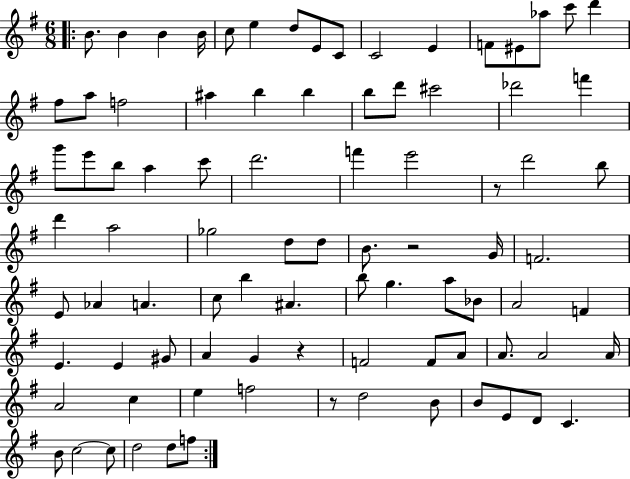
B4/e. B4/q B4/q B4/s C5/e E5/q D5/e E4/e C4/e C4/h E4/q F4/e E#4/e Ab5/e C6/e D6/q F#5/e A5/e F5/h A#5/q B5/q B5/q B5/e D6/e C#6/h Db6/h F6/q G6/e E6/e B5/e A5/q C6/e D6/h. F6/q E6/h R/e D6/h B5/e D6/q A5/h Gb5/h D5/e D5/e B4/e. R/h G4/s F4/h. E4/e Ab4/q A4/q. C5/e B5/q A#4/q. B5/e G5/q. A5/e Bb4/e A4/h F4/q E4/q. E4/q G#4/e A4/q G4/q R/q F4/h F4/e A4/e A4/e. A4/h A4/s A4/h C5/q E5/q F5/h R/e D5/h B4/e B4/e E4/e D4/e C4/q. B4/e C5/h C5/e D5/h D5/e F5/e